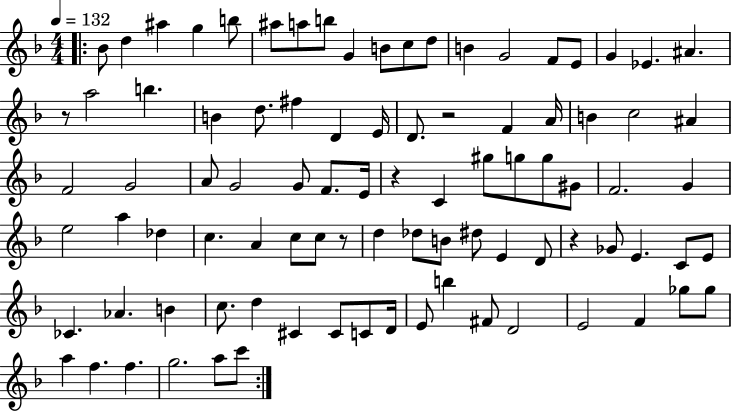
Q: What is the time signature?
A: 4/4